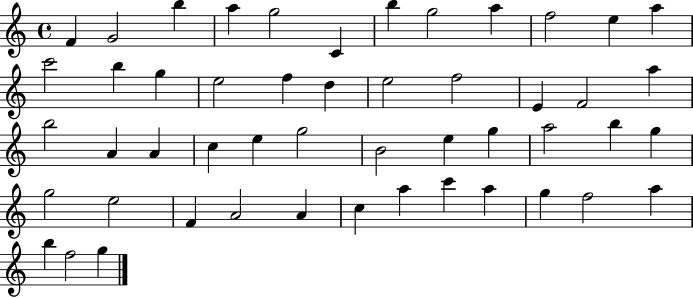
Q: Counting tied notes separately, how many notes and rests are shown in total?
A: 50